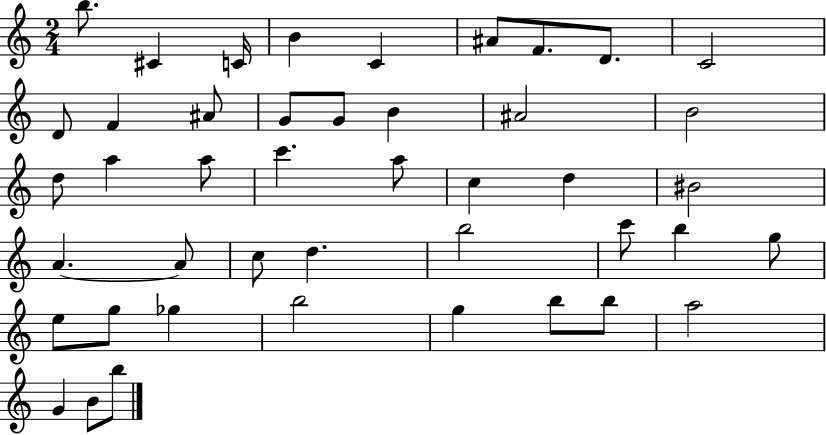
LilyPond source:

{
  \clef treble
  \numericTimeSignature
  \time 2/4
  \key c \major
  b''8. cis'4 c'16 | b'4 c'4 | ais'8 f'8. d'8. | c'2 | \break d'8 f'4 ais'8 | g'8 g'8 b'4 | ais'2 | b'2 | \break d''8 a''4 a''8 | c'''4. a''8 | c''4 d''4 | bis'2 | \break a'4.~ a'8 | c''8 d''4. | b''2 | c'''8 b''4 g''8 | \break e''8 g''8 ges''4 | b''2 | g''4 b''8 b''8 | a''2 | \break g'4 b'8 b''8 | \bar "|."
}